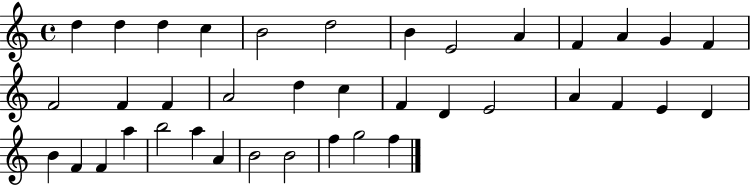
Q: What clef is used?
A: treble